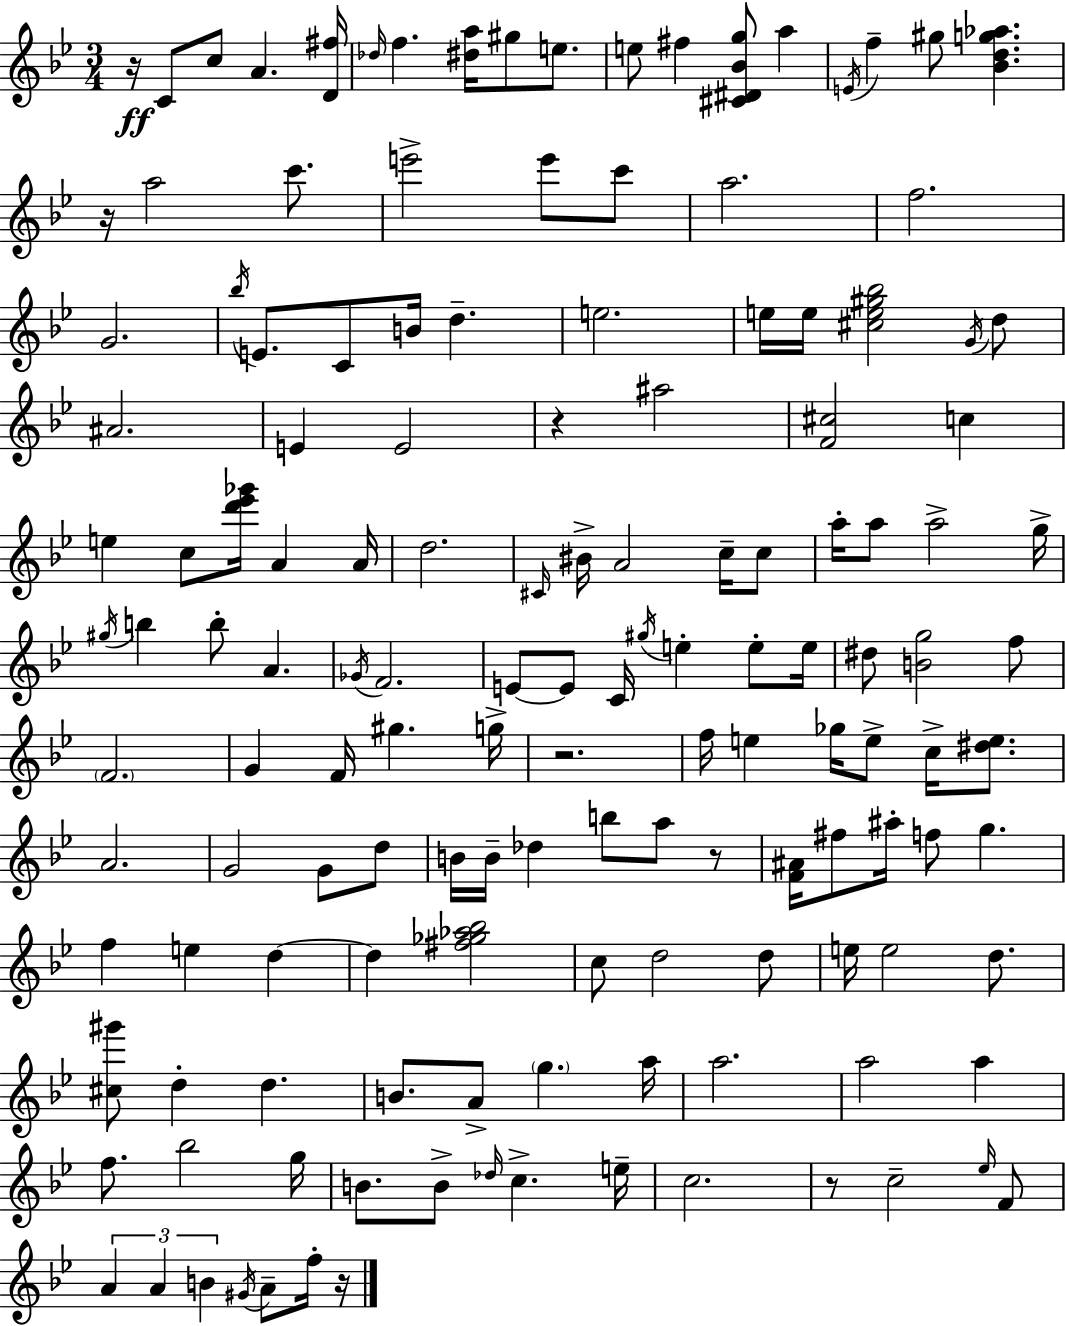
X:1
T:
M:3/4
L:1/8
K:Gm
!ff!z/2 C c A3 [D^f]/2 | {_d/2} f3 [^da]/2 ^g =e3/2 | =e ^f2 [^C^DBg] a2 | {/=E/2} !tenuto!f2 ^g [Bd=g_a]3 |
z/2 a4 c'3/2 | !accent!=e'4 =e' c' | a6 | f6 |
G6 | {/b/2} =E3/2 C =B/2 !tenuto!d3 | =e6 | =e/2 =e/2 [^c=e^gb]4 {/=G/2} d |
^A6 | =E2 =E4 | z2 ^a4 | [F^c]4 =c2 |
=e2 c [d'_e'_g']/2 A2 A/2 | d6 | {^C/2} !accent!^B/2 A4 !tenuto!=c/2 =c | .a/2 a !accent!a4 !accent!g/2 |
{/^g/2} =b2 .=b A3 | {/_G/2} F6 | =E- =E C/2 {/^g/2} .=e2 .=e =e/2 | ^d [=Bg]4 f |
F6 | G2 F/2 ^g3 !accent!=g/2 | z6 | f/2 =e2 _g/2 !accent!=e !accent!c/2 [^d=e]3/2 |
A6 | G4 G d | =B/2 !tenuto!=B/2 _d2 =b a z | [F^A]/2 ^f .^a/2 =f g3 |
f2 =e2 d2- | d2 [^f_g_ab]4 | c d4 d | =e/2 =e4 d3/2 |
[^c^g'] .d2 d3 | =B3/2 !accent!A g3 a/2 | a6 | a4 a2 |
f3/2 b4 g/2 | =B3/2 !accent!=B {_d/2} !accent!c3 !tenuto!=e/2 | c6 | z !tenuto!c4 {e/2} F |
(3A2 A2 =B2 {/^G/2} !tenuto!A .f/2 z/2 |]